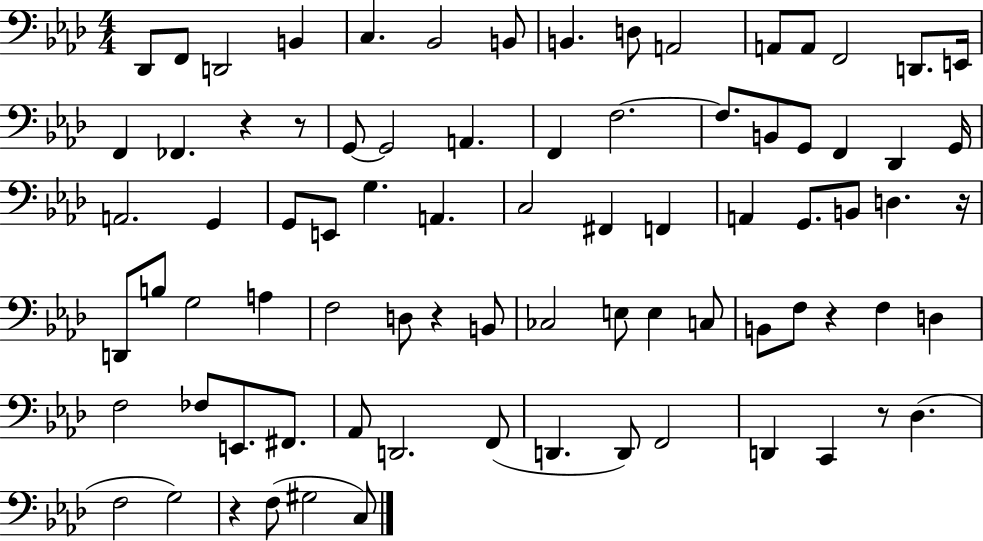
X:1
T:
M:4/4
L:1/8
K:Ab clef=bass
D,, F,, =D,,4 =B,,2 | C,3 B,,4 =B,, | =B,,3 =D, =A,,4 | =A,, =A,, F,,4 =D,,3/2 =E,,/2 |
F,,2 _F,,3 z2 z | G,,- G,,4 =A,,3 | F,,2 F,6- | F,3/2 =B,, G,, F,,2 D,,2 G,,/2 |
=A,,6 G,,2 | G,, =E,, G,3 =A,,3 | C,4 ^F,,2 =F,,2 | =A,,2 G,,3/2 =B,, =D,3 z/2 |
=D,, =B, G,4 =A,2 | F,4 =D, z2 =B,, | _C,4 =E, =E,2 =C, | =B,, F, z2 F,2 =D,2 |
F,4 _F, =E,,3/2 ^F,,3/2 | A,, =D,,6 (F,, | =D,,3 =D,,) F,,4 | =D,,2 C,,2 z (_D,3 |
F,4 G,4) | z2 (F, ^G,4 C,) |]